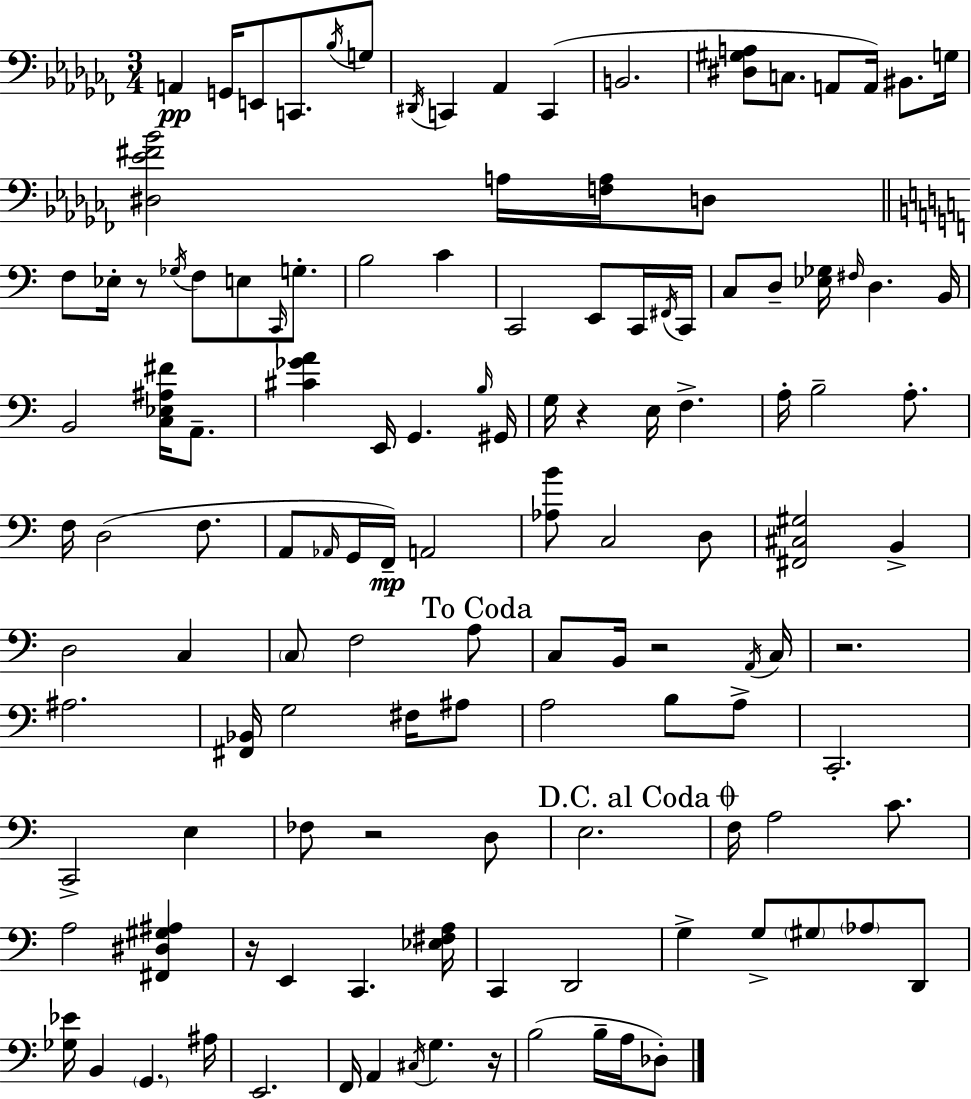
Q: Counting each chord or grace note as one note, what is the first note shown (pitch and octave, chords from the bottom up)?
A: A2